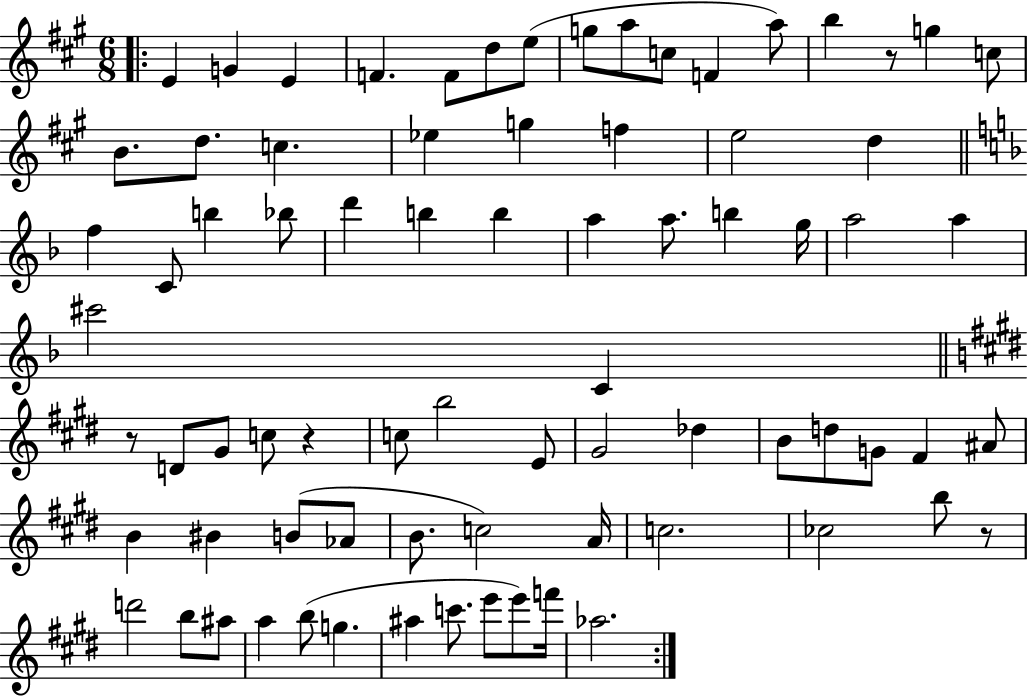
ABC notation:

X:1
T:
M:6/8
L:1/8
K:A
|: E2 =G2 E2 | =F3 =F d (e | =g a =c =F2 a) | b2 z =g2 =c |
B3/2 d3/2 =c3 | _e2 =g2 =f2 | e4 d2 ||
K:F
f2 C =b2 _b | d'2 =b2 =b2 | a2 a3/2 =b2 g/2 | a4 a2 |
^c'4 =C2 ||
K:E
z =D G =c z2 | =c b4 E | G4 _d2 | B =d =G F2 ^A |
B2 ^B2 (=B _A | B3/2 =c4) A/2 | =c6 | _c4 b z |
=d'4 b ^a | a2 (b =g3 | ^a2 =c'3/2 e' e') =f'/2 | _a6 :|